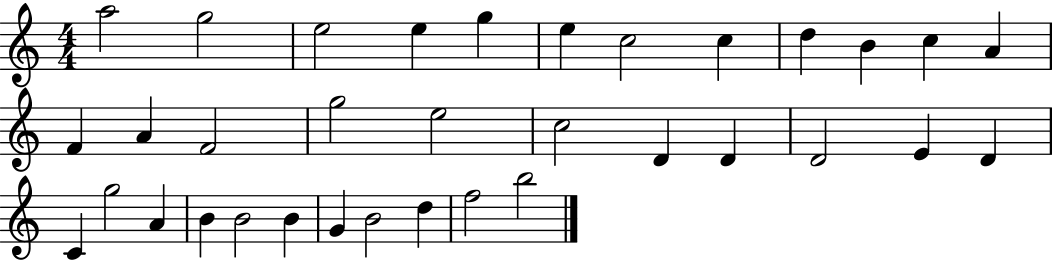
X:1
T:
M:4/4
L:1/8
K:C
a4 g4 | e4 e2 g2 | e2 c4 c2 | d2 B2 c2 A2 |
F2 A2 F4 | g4 e4 | c4 D2 D2 | D4 E2 D2 |
C2 g4 A2 | B2 B4 B2 | G2 B4 d2 | f4 b4 |]